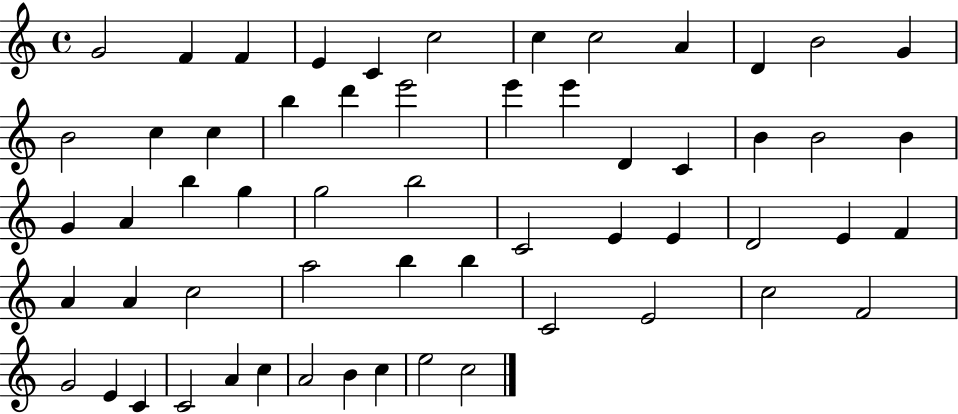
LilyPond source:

{
  \clef treble
  \time 4/4
  \defaultTimeSignature
  \key c \major
  g'2 f'4 f'4 | e'4 c'4 c''2 | c''4 c''2 a'4 | d'4 b'2 g'4 | \break b'2 c''4 c''4 | b''4 d'''4 e'''2 | e'''4 e'''4 d'4 c'4 | b'4 b'2 b'4 | \break g'4 a'4 b''4 g''4 | g''2 b''2 | c'2 e'4 e'4 | d'2 e'4 f'4 | \break a'4 a'4 c''2 | a''2 b''4 b''4 | c'2 e'2 | c''2 f'2 | \break g'2 e'4 c'4 | c'2 a'4 c''4 | a'2 b'4 c''4 | e''2 c''2 | \break \bar "|."
}